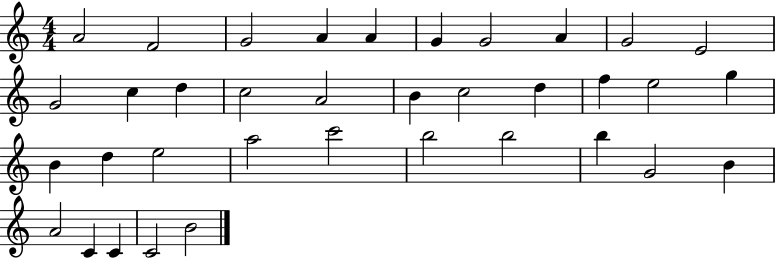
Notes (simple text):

A4/h F4/h G4/h A4/q A4/q G4/q G4/h A4/q G4/h E4/h G4/h C5/q D5/q C5/h A4/h B4/q C5/h D5/q F5/q E5/h G5/q B4/q D5/q E5/h A5/h C6/h B5/h B5/h B5/q G4/h B4/q A4/h C4/q C4/q C4/h B4/h